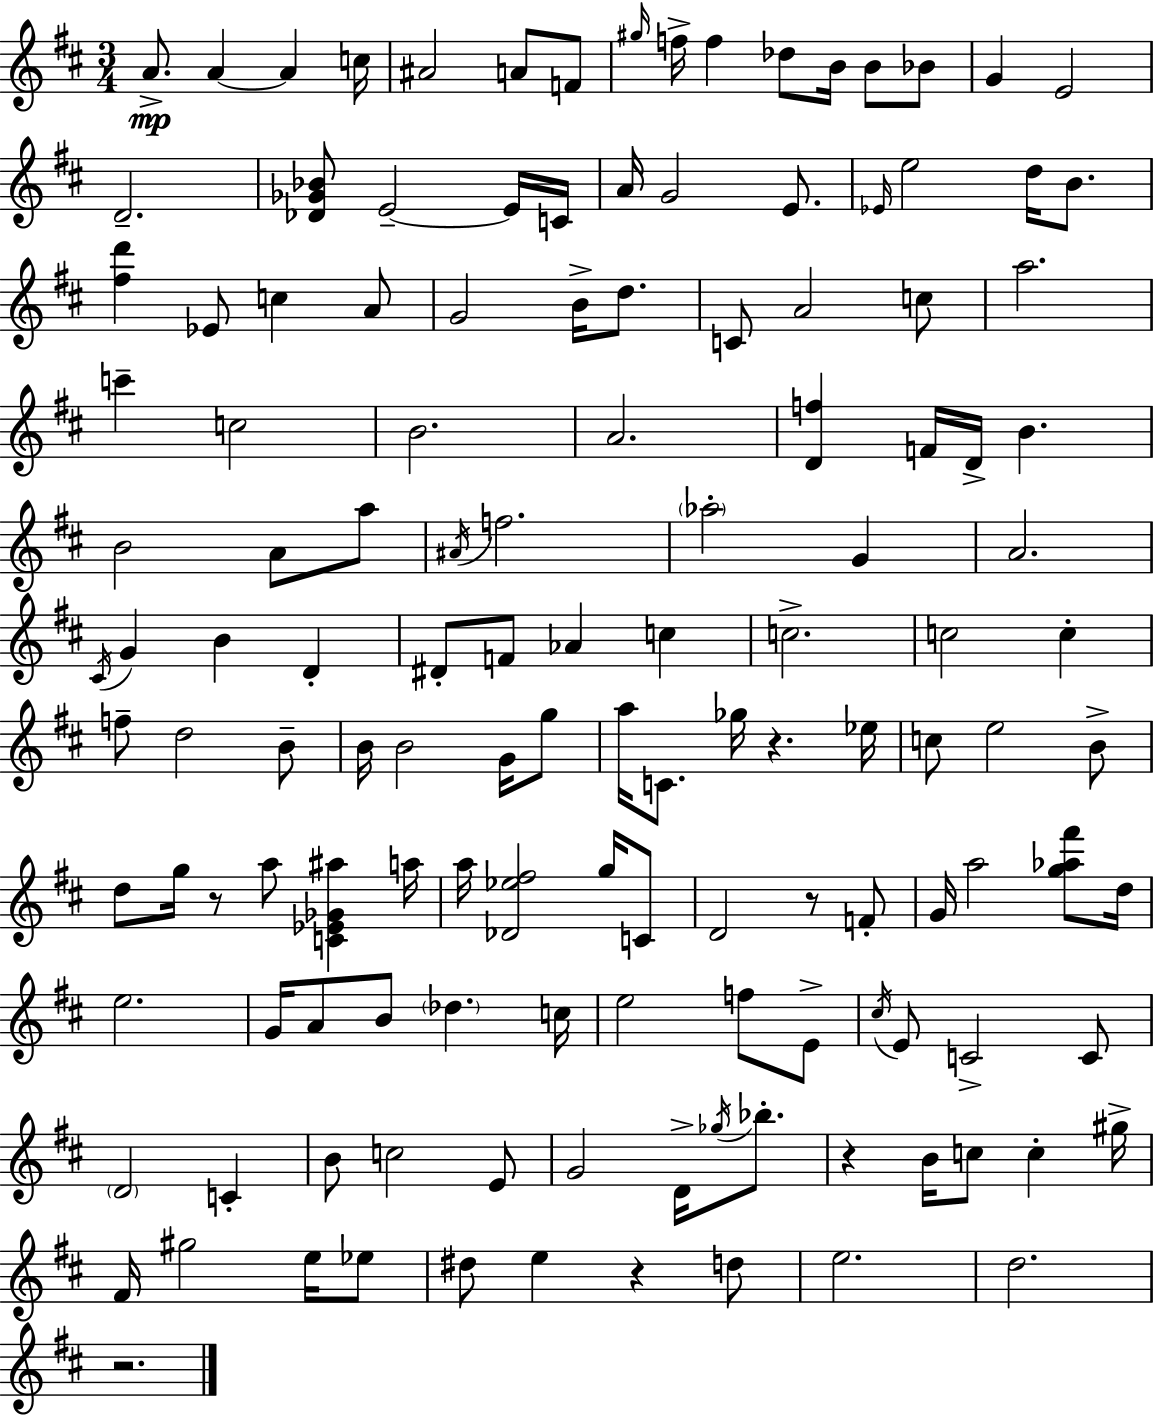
X:1
T:
M:3/4
L:1/8
K:D
!mp!!accent!A3/2 A2- A2 =c/2 | ^A4 =A =F | {^g/2} !accent!=f/2 =f2 _d B/2 B _B | G2 E4 |
!tenuto!D6 | [_D_G_B] !tenuto!E4- E/2 =C/2 | A/2 G4 E3/2 | {_E/2} =e4 d/2 B3/2 |
[fd']2 _E =c2 A | G4 !accent!B/2 d3/2 | =C A4 =c | a6 |
!tenuto!=c'2 =c4 | B6 | A6 | [D=f]2 =F/2 !accent!D/2 B3 |
B4 A a | {/^A/2} =f6 | ._a4 G2 | A6 |
{/C/2} G2 B2 .D2 | .^D =F _A2 =c2 | !accent!=c6 | =c4 .=c2 |
!tenuto!=f d4 !tenuto!B | B/2 B4 G/2 g | a/2 =C3/2 _g/2 z3 _e/2 | =c e4 !accent!B |
d g/2 z a [=C_E_G^a]2 =a/2 | a/2 [_D_ef]4 g/2 =C | D4 z .=F | G/2 a4 [g_af'] d/2 |
e6 | G/2 A B _d3 =c/2 | e4 =f !accent!E | {/c/2} E !accent!=C4 =C |
D4 .=C2 | B =c4 E | G4 !accent!D/2 {/_g/2} ._b3/2 | z2 B/2 =c .=c2 !accent!^g/2 |
F/2 ^g4 e/2 _e | ^d e2 z2 =d | e6 | d6 |
z6 |]